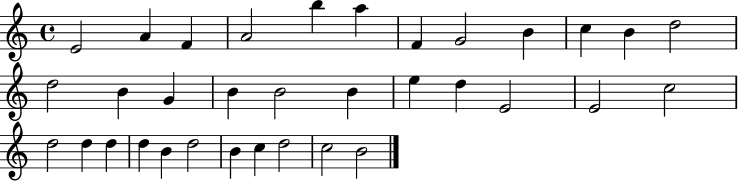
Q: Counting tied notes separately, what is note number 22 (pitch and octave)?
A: E4